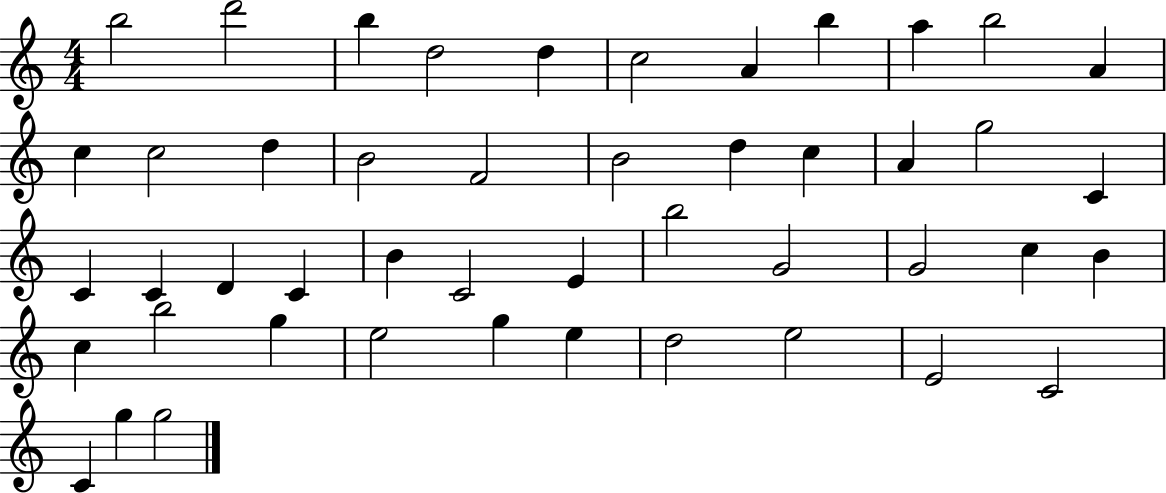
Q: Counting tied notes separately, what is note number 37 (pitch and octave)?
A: G5